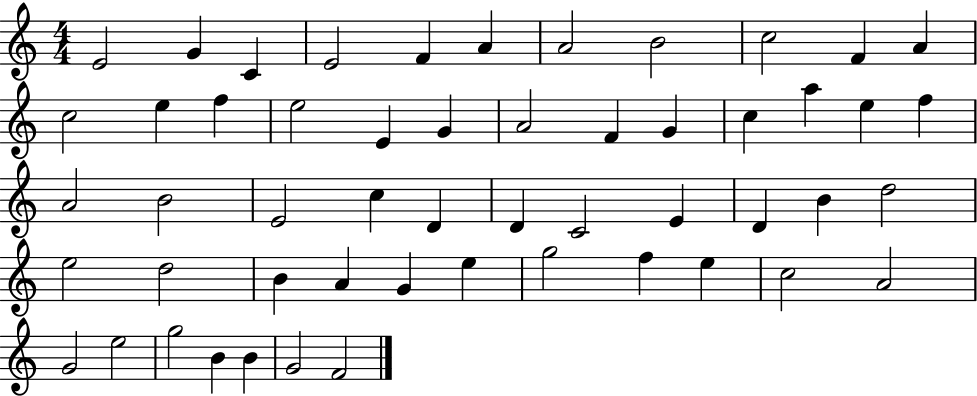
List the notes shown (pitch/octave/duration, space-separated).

E4/h G4/q C4/q E4/h F4/q A4/q A4/h B4/h C5/h F4/q A4/q C5/h E5/q F5/q E5/h E4/q G4/q A4/h F4/q G4/q C5/q A5/q E5/q F5/q A4/h B4/h E4/h C5/q D4/q D4/q C4/h E4/q D4/q B4/q D5/h E5/h D5/h B4/q A4/q G4/q E5/q G5/h F5/q E5/q C5/h A4/h G4/h E5/h G5/h B4/q B4/q G4/h F4/h